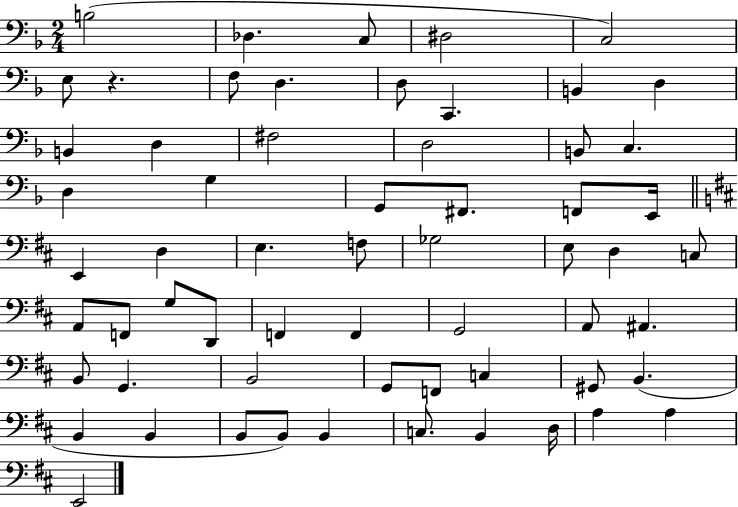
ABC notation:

X:1
T:
M:2/4
L:1/8
K:F clef=bass
(=B,4 | _D,3 C, | ^D,4 | C,4) |
E, z3 | F, D,3 | D, C,,3 | =B,,2 D,2 |
=B,,2 D,2 | ^F,4 | D,4 | =B,, C,3 |
D,2 G,2 | G,, ^F,,3/2 =F,, E,,/2 ||
K:Bm clef=bass
E,,2 D,2 | E,3 =F, | _G,4 | E, D,2 =C, |
A,, =F,, G, D,, | =F,,2 =F,,2 | G,,4 | A,, ^A,,3 |
B,, G,,3 | B,,4 | G,, =F,, =C,2 | ^G,, (B,,3 |
B,,2 B,,2 | B,, B,,) B,,2 | =C,3/2 B,,2 D,/2 | A,2 A,2 |
E,,4 |]